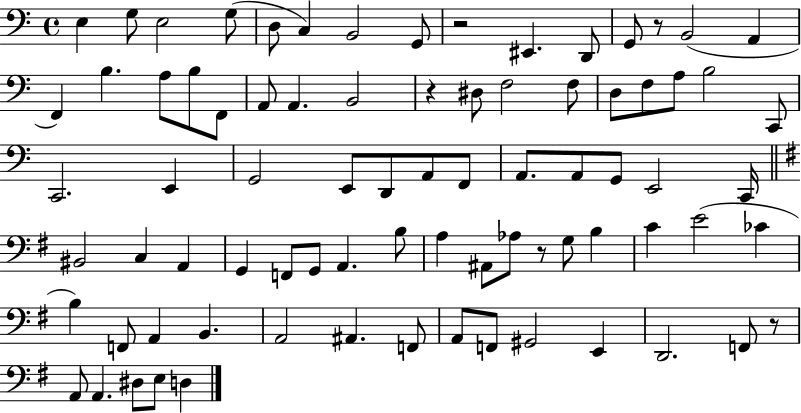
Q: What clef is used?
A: bass